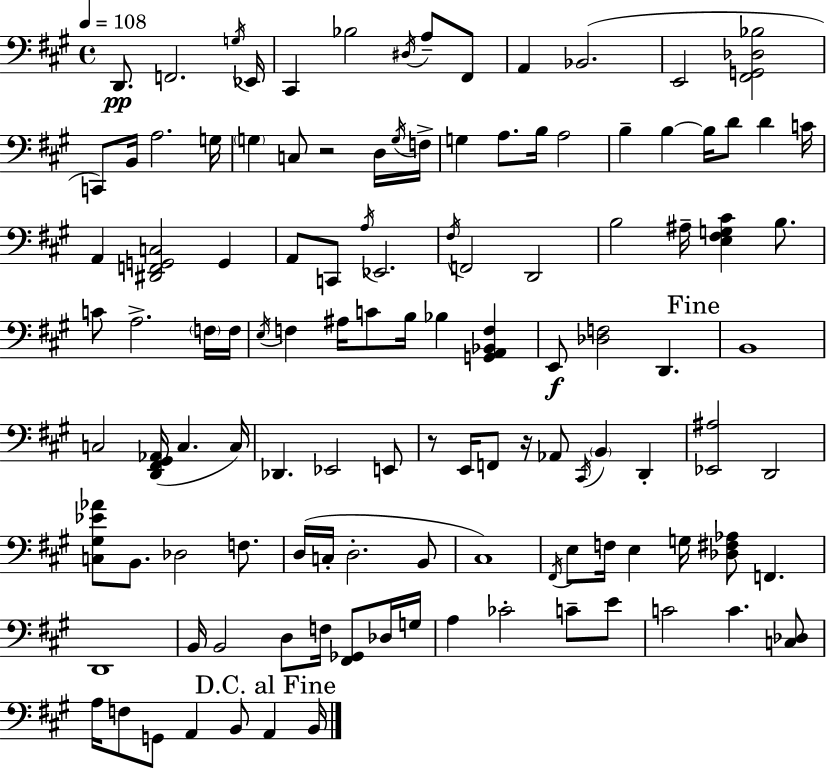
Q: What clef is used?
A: bass